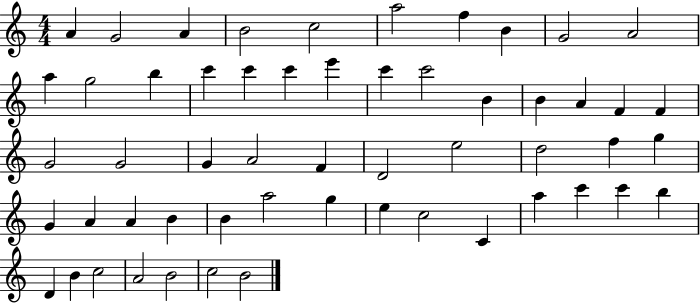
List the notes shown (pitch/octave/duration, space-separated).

A4/q G4/h A4/q B4/h C5/h A5/h F5/q B4/q G4/h A4/h A5/q G5/h B5/q C6/q C6/q C6/q E6/q C6/q C6/h B4/q B4/q A4/q F4/q F4/q G4/h G4/h G4/q A4/h F4/q D4/h E5/h D5/h F5/q G5/q G4/q A4/q A4/q B4/q B4/q A5/h G5/q E5/q C5/h C4/q A5/q C6/q C6/q B5/q D4/q B4/q C5/h A4/h B4/h C5/h B4/h